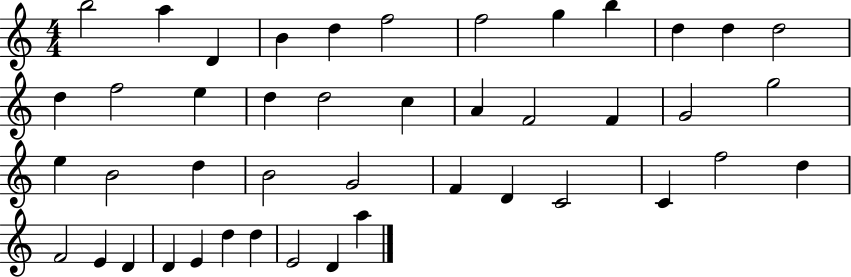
{
  \clef treble
  \numericTimeSignature
  \time 4/4
  \key c \major
  b''2 a''4 d'4 | b'4 d''4 f''2 | f''2 g''4 b''4 | d''4 d''4 d''2 | \break d''4 f''2 e''4 | d''4 d''2 c''4 | a'4 f'2 f'4 | g'2 g''2 | \break e''4 b'2 d''4 | b'2 g'2 | f'4 d'4 c'2 | c'4 f''2 d''4 | \break f'2 e'4 d'4 | d'4 e'4 d''4 d''4 | e'2 d'4 a''4 | \bar "|."
}